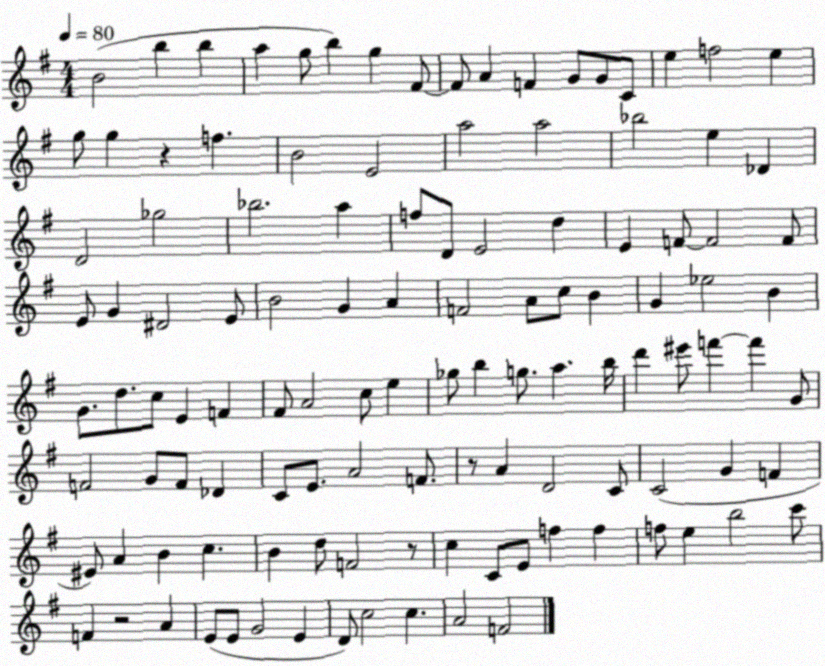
X:1
T:
M:4/4
L:1/8
Q:1/4=80
K:G
(B4 b2 b2 | a2 g b2) g2 F- | F A2 =F2 G G C | e2 =f4 e2 |
g g2 z2 =f3 | B4 E4 | a4 a4 | _b4 e2 _D2 |
D4 _g4 | _b6 a2 | =f D E4 d2 | E2 =F- =F4 =F |
E G2 ^D4 E | B4 G2 A2 | =F4 A c B2 | G2 _e4 B2 |
G3/2 d3/2 c E2 =F2 | F A4 c e2 | _g b2 =g3/2 a3 b/2 | d'2 ^e' =f'2- =f'2 G |
=F4 G =F _D2 | C E3/2 A4 =F3/2 | z A2 D4 C | (C4 G2 =F2 |
^E) A2 B2 c3 | B2 d =F4 z | c2 C E =f2 =f2 | =f e2 b4 c' |
=F2 z4 A2 | (E E G4 E2 | D) c4 c3 | A4 =F4 |]